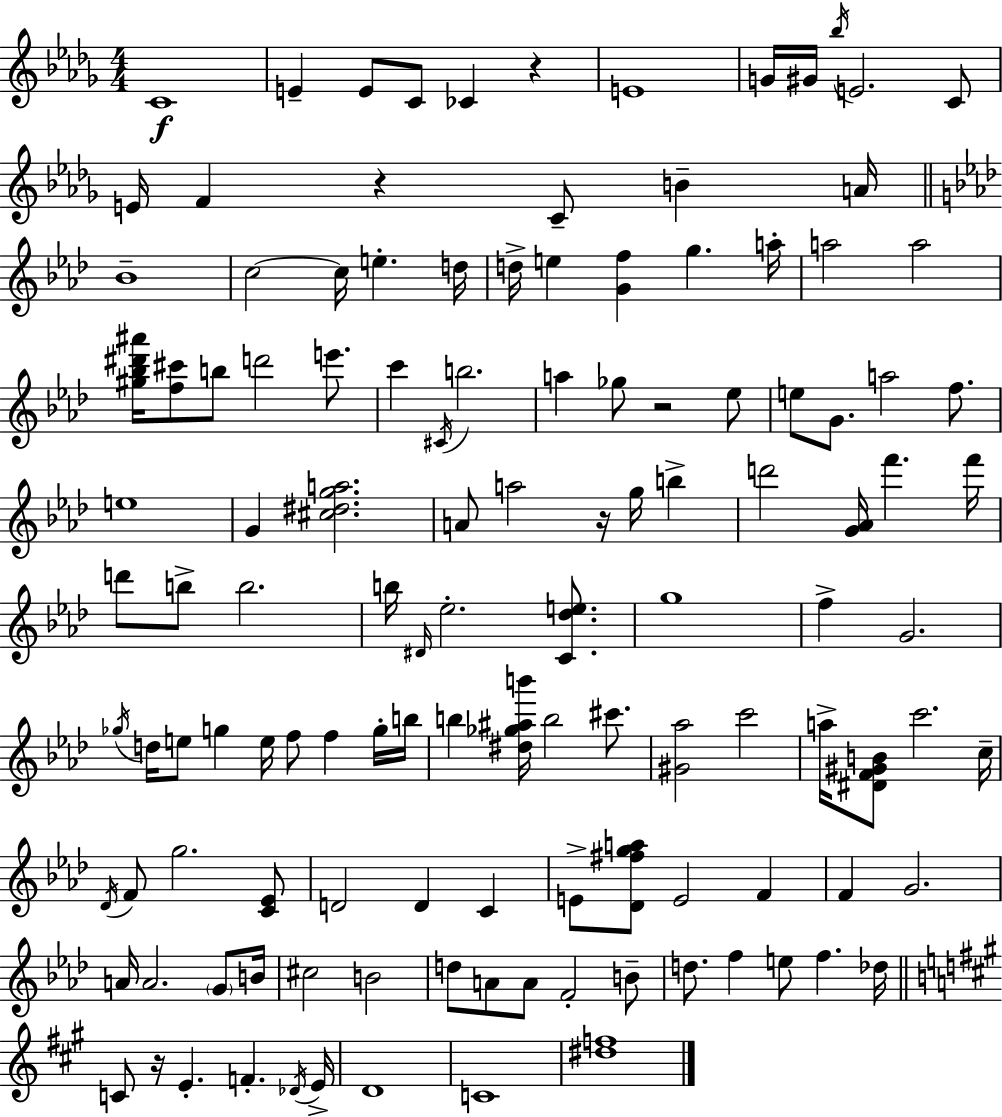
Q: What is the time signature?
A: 4/4